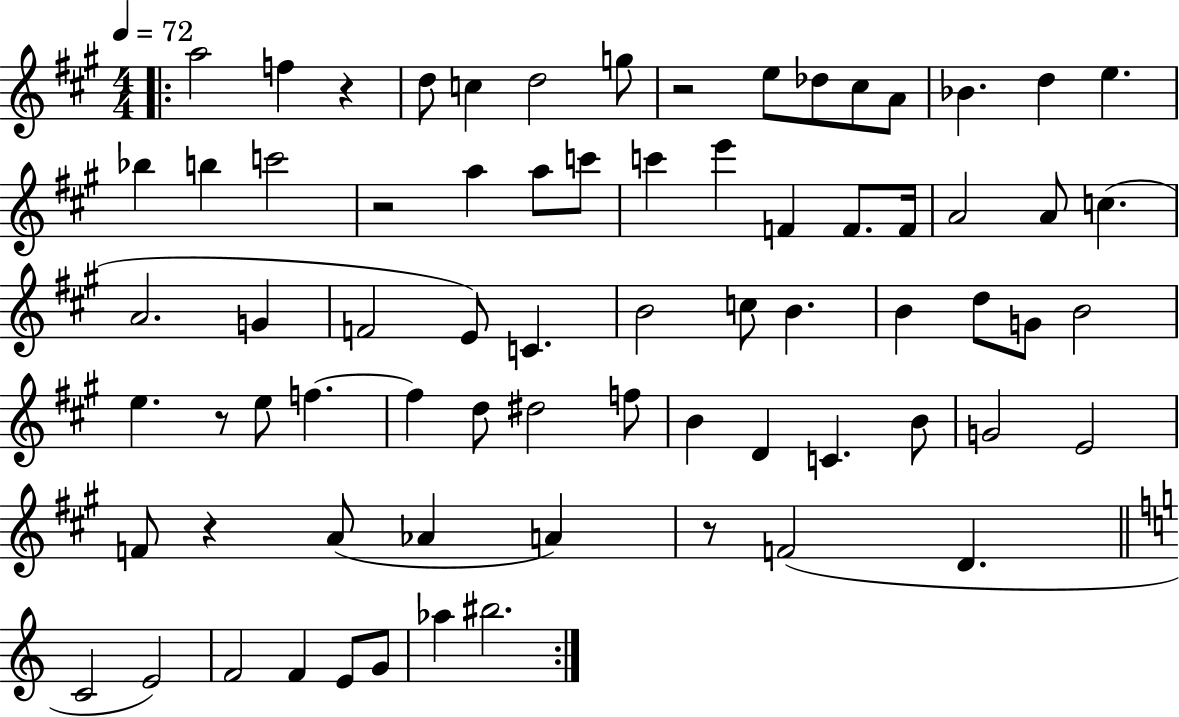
X:1
T:
M:4/4
L:1/8
Q:1/4=72
K:A
|: a4 =f2 z2 | d =c2 d4 =g | z4 e _d c A | _B3 d2 e3 |
_b2 =b2 =c'4 | z4 a2 a =c' | =c'2 e'2 =F2 =F3/2 =F/2 | A4 A (=c3 |
A6 =G2 | =F4 E) =C3 | B4 =c B3 | B2 d =G B4 |
e3 z e =f3- | =f2 d ^d4 =f | B2 D2 =C3 B | =G4 E4 |
=F z2 (A _A2 =A2) | z (=F4 D3 ||
K:C
C4 E4) | F4 F2 E G | _a2 ^b6 :|